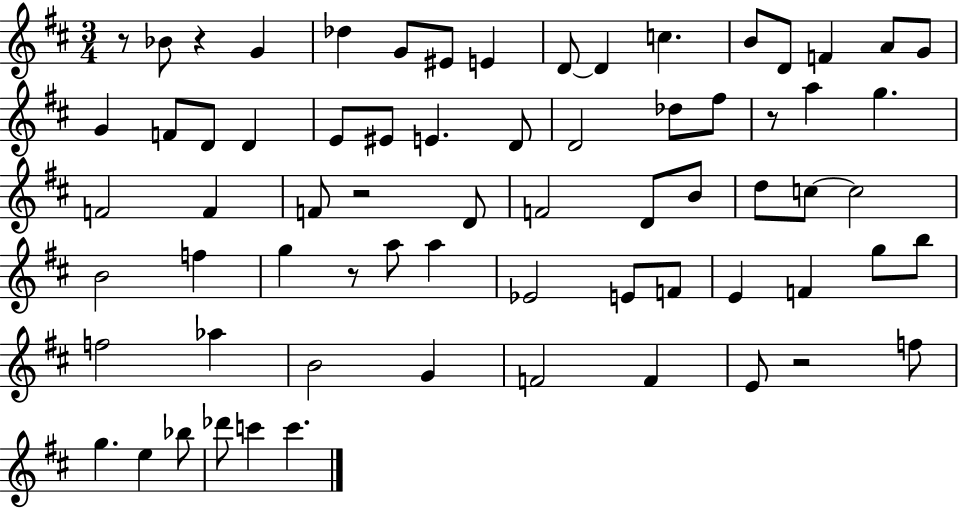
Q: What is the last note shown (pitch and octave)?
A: C6